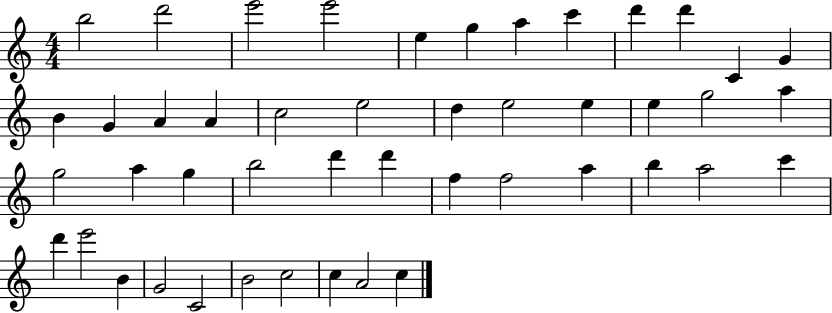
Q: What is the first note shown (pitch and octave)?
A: B5